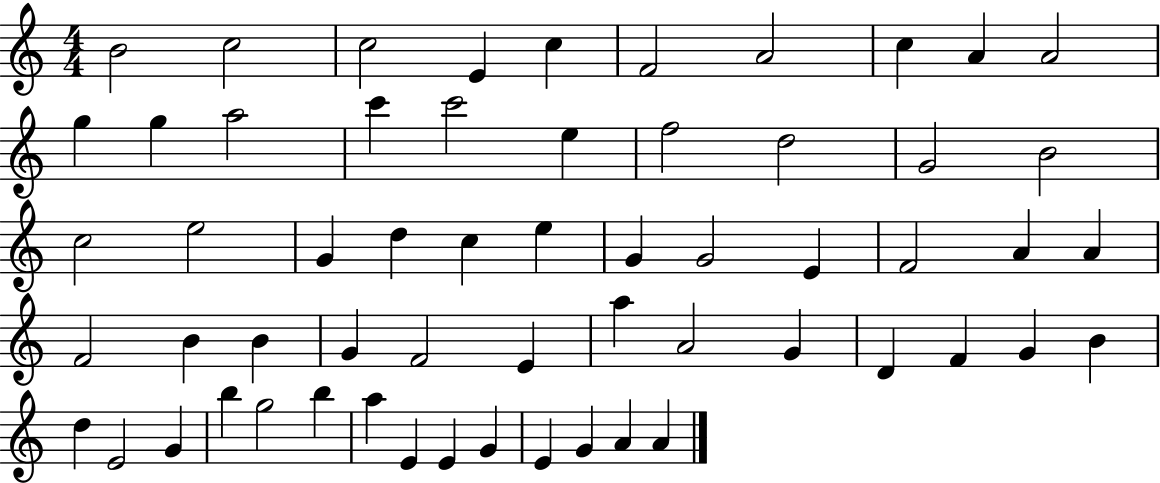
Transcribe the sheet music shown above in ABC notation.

X:1
T:
M:4/4
L:1/8
K:C
B4 c4 | c4 E2 c2 | F4 A4 | c2 A2 A4 |
g2 g2 a4 | c'2 c'4 e2 | f4 d4 | G4 B4 |
c4 e4 | G2 d2 c2 e2 | G2 G4 E2 | F4 A2 A2 |
F4 B2 B2 | G2 F4 E2 | a2 A4 G2 | D2 F2 G2 B2 |
d2 E4 G2 | b2 g4 b2 | a2 E2 E2 G2 | E2 G2 A2 A2 |]